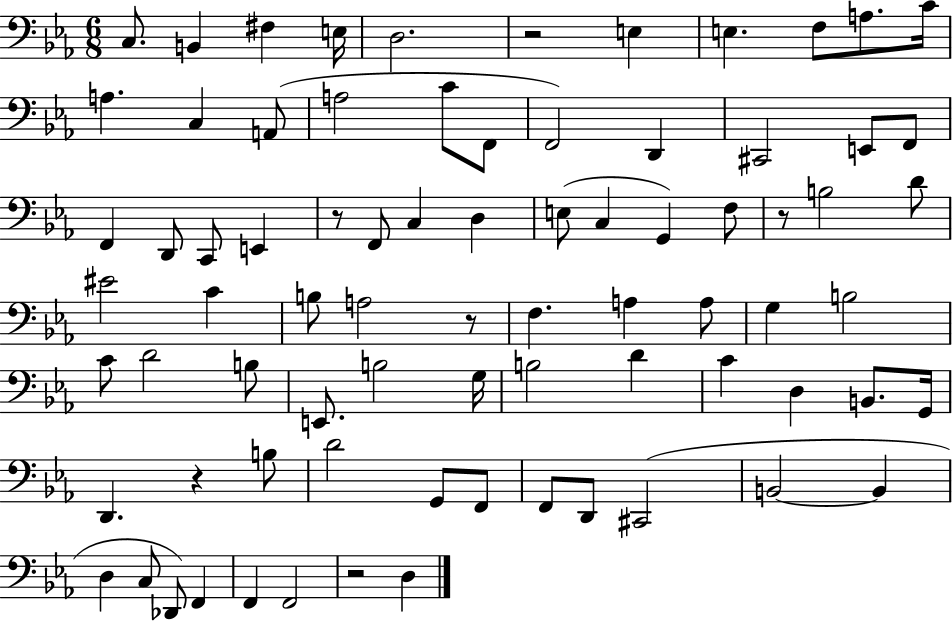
{
  \clef bass
  \numericTimeSignature
  \time 6/8
  \key ees \major
  c8. b,4 fis4 e16 | d2. | r2 e4 | e4. f8 a8. c'16 | \break a4. c4 a,8( | a2 c'8 f,8 | f,2) d,4 | cis,2 e,8 f,8 | \break f,4 d,8 c,8 e,4 | r8 f,8 c4 d4 | e8( c4 g,4) f8 | r8 b2 d'8 | \break eis'2 c'4 | b8 a2 r8 | f4. a4 a8 | g4 b2 | \break c'8 d'2 b8 | e,8. b2 g16 | b2 d'4 | c'4 d4 b,8. g,16 | \break d,4. r4 b8 | d'2 g,8 f,8 | f,8 d,8 cis,2( | b,2~ b,4 | \break d4 c8 des,8) f,4 | f,4 f,2 | r2 d4 | \bar "|."
}